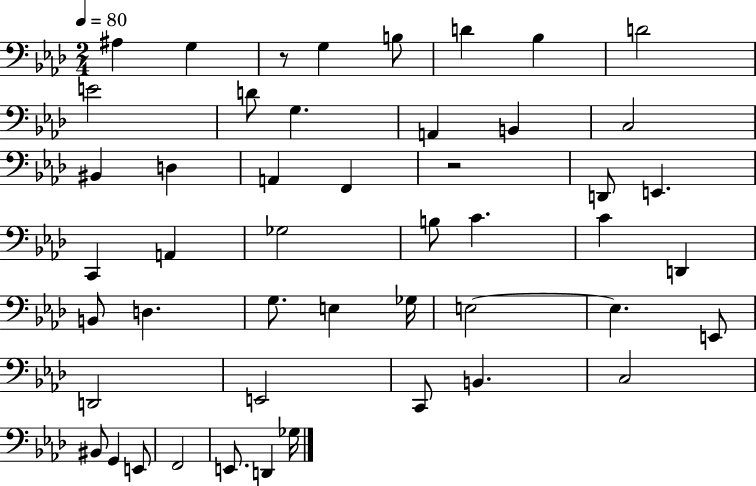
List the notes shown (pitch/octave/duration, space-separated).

A#3/q G3/q R/e G3/q B3/e D4/q Bb3/q D4/h E4/h D4/e G3/q. A2/q B2/q C3/h B#2/q D3/q A2/q F2/q R/h D2/e E2/q. C2/q A2/q Gb3/h B3/e C4/q. C4/q D2/q B2/e D3/q. G3/e. E3/q Gb3/s E3/h E3/q. E2/e D2/h E2/h C2/e B2/q. C3/h B#2/e G2/q E2/e F2/h E2/e. D2/q Gb3/s